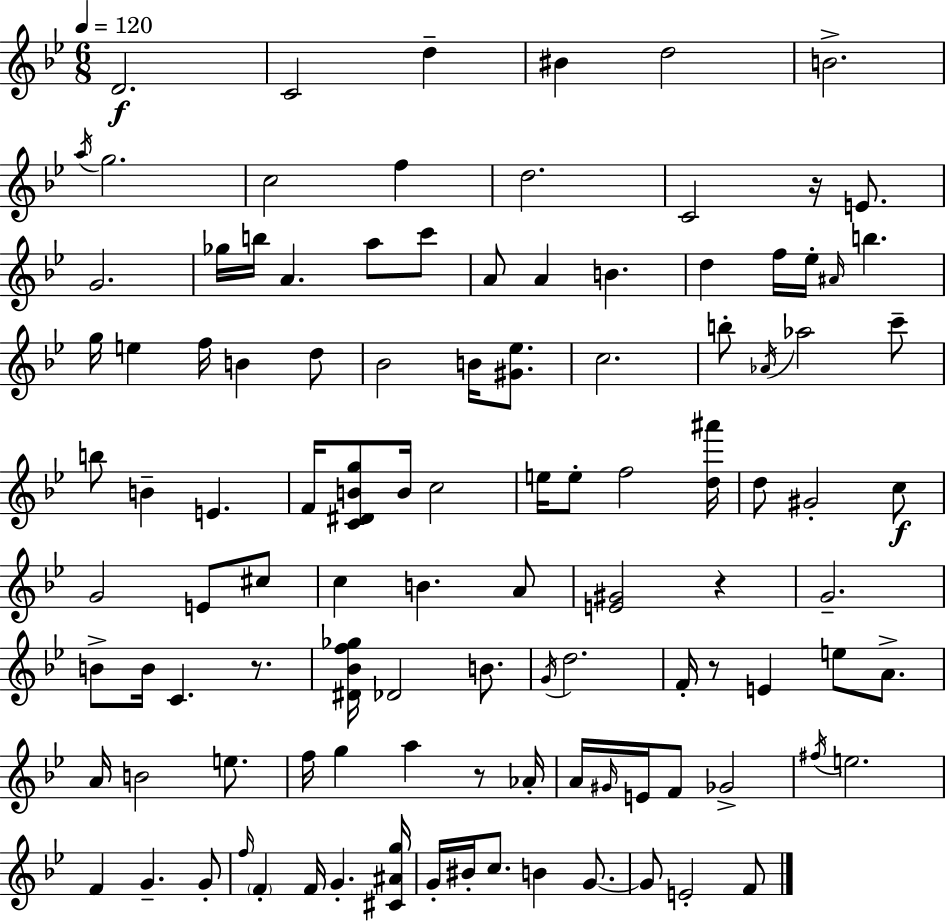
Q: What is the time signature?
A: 6/8